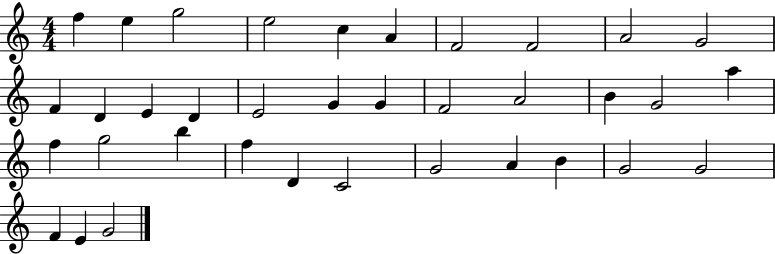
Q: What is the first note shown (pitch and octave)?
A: F5